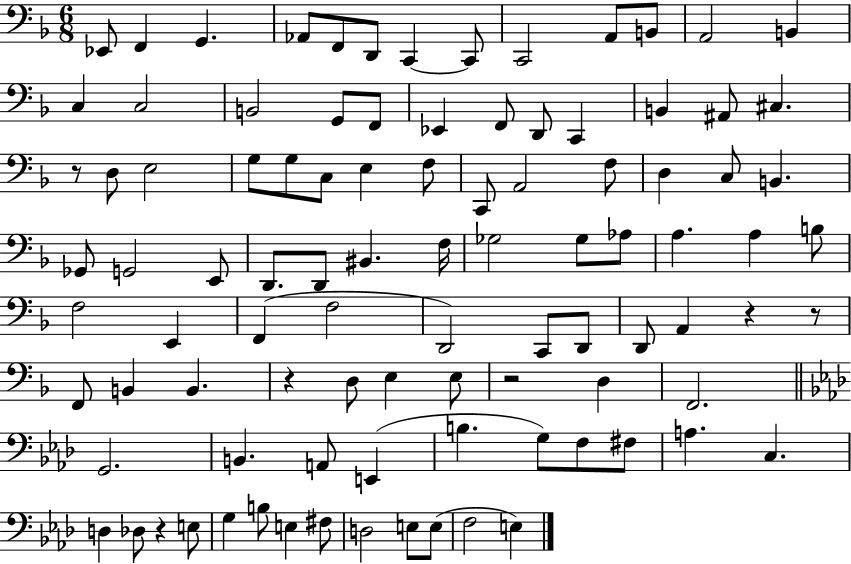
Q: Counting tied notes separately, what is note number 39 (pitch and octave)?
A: Gb2